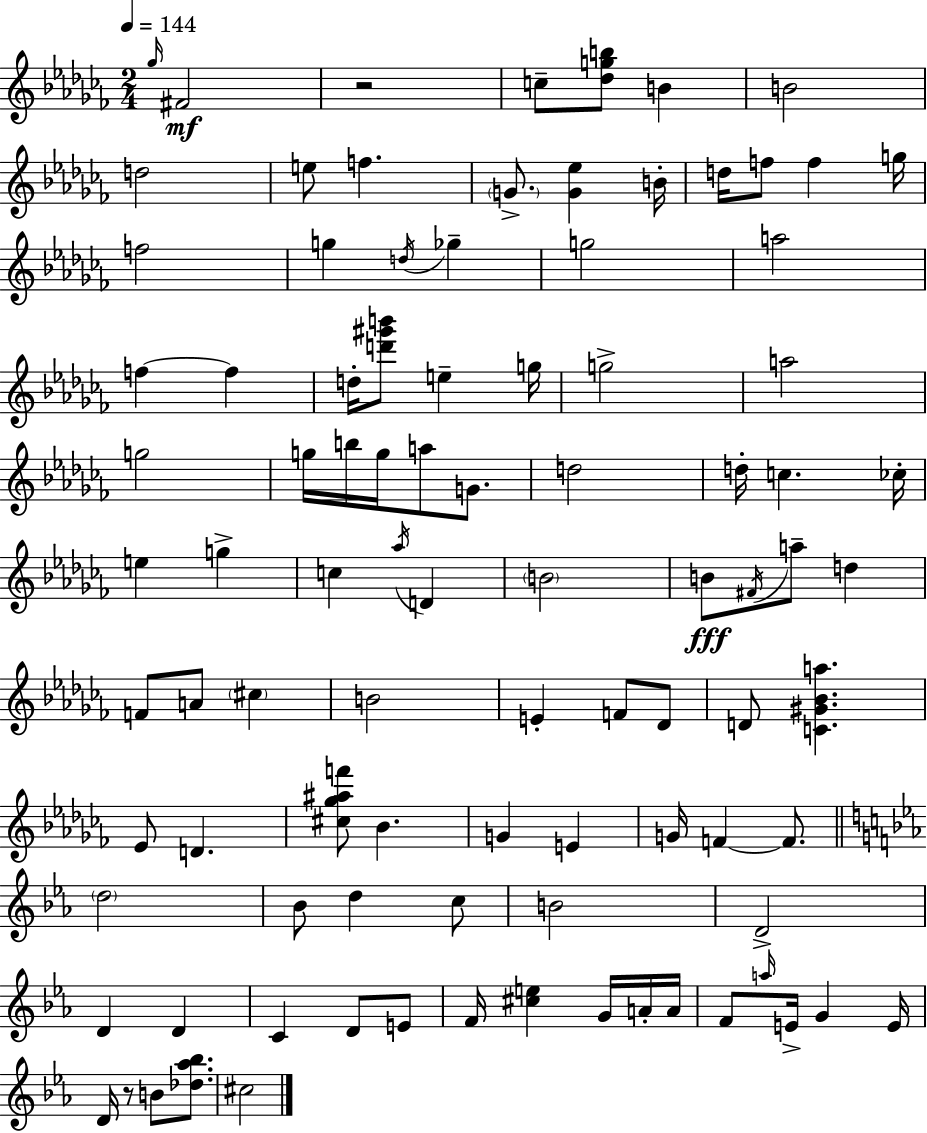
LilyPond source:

{
  \clef treble
  \numericTimeSignature
  \time 2/4
  \key aes \minor
  \tempo 4 = 144
  \grace { ges''16 }\mf fis'2 | r2 | c''8-- <des'' g'' b''>8 b'4 | b'2 | \break d''2 | e''8 f''4. | \parenthesize g'8.-> <g' ees''>4 b'16-. | d''16 f''8 f''4 g''16 | \break f''2 | g''4 \acciaccatura { d''16 } ges''4-- | g''2 | a''2 | \break f''4~ f''4 | d''16-. <d''' gis''' b'''>8 e''4-- g''16 | g''2-> | a''2 | \break g''2 | g''16 b''16 g''16 a''8 g'8. | d''2 | d''16-. c''4. ces''16-. | \break e''4 g''4-> | c''4 \acciaccatura { aes''16 } d'4 | \parenthesize b'2 | b'8\fff \acciaccatura { fis'16 } a''8-- d''4 | \break f'8 a'8 \parenthesize cis''4 | b'2 | e'4-. f'8 des'8 | d'8 <c' gis' bes' a''>4. | \break ees'8 d'4. | <cis'' ges'' ais'' f'''>8 bes'4. | g'4 e'4 | g'16 f'4~ f'8. | \break \bar "||" \break \key ees \major \parenthesize d''2 | bes'8 d''4 c''8 | b'2 | d'2-> | \break d'4 d'4 | c'4 d'8 e'8 | f'16 <cis'' e''>4 g'16 a'16-. a'16 | f'8 \grace { a''16 } e'16-> g'4 e'16 | \break d'16 r8 b'8 <des'' aes'' bes''>8. | cis''2 | \bar "|."
}